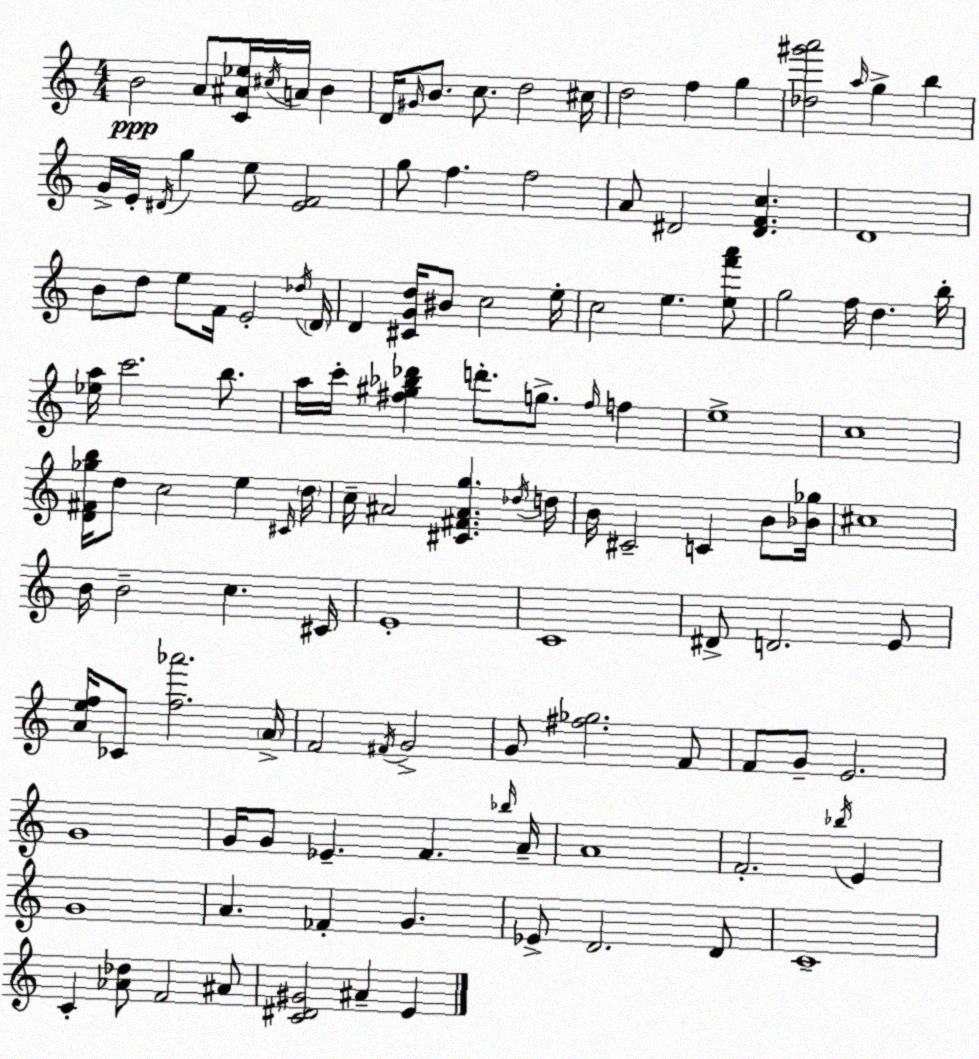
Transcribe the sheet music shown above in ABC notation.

X:1
T:
M:4/4
L:1/8
K:C
!ppp!B4 A [C^A_e]/2 {/^c/2} =A/2 B2 | D/2 {^G/2} B3/2 c3/2 d4 ^c/2 | d4 f2 g2 | [_d^g'a']4 {a/2} !accent!=g2 b2 |
!accent!G/2 .E/2 {/^D/2} g2 e [EF]4 | g f3 f4 | A ^D4 [^DFc]3 | D8 |
B d e F/2 .E4 {/_d/2} =D/2 | D2 [^CGd]/2 ^B =c4 .e/2 | c4 e3 [ef'a'] | g4 f/2 d3 .b/2 |
[_ea]/2 c'6 b3/2 | a/2 .c'/2 [^f^g_b_d']2 .=d'3/2 !accent!=g3/2 {^f/2} =f2 | !accent!e8 | c8 |
[D^F_gb]/2 d c4 e2 {^C/2} d/2 | !tenuto!c/2 ^A4 [^C^F^Ag]3 {/_d/2} =d/2 | B/2 !tenuto!^C4 =C2 B [_B_g]/2 | ^c8 |
B/2 !tenuto!B4 c3 ^C/2 | .E8 | C8 | !accent!^D =D6 E |
[Aef]/2 _C [f_a']6 !accent!=A/2 | F4 {/^F/2} !accent!G4 | G [^f_g]6 =F | F !tenuto!G E6 |
G8 | G/2 G !tenuto!_E3 F3 {_b/2} !tenuto!A/2 | A8 | .F6 {/_b/2} E2 |
G8 | A3 ._F2 G3 | !accent!_E D6 D | !tenuto!C8 |
.C2 [_A_d] F4 ^A | [C^D^G]4 !tenuto!^A2 E2 |]